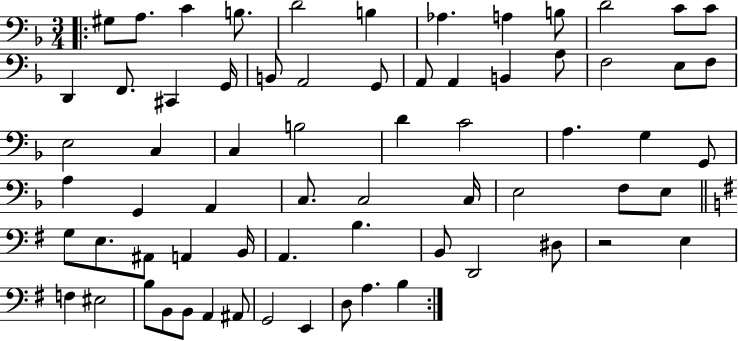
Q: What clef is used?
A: bass